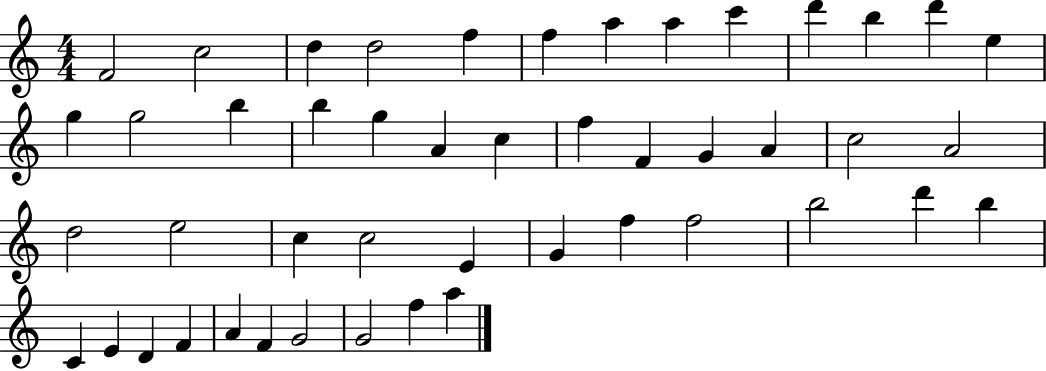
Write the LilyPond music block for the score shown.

{
  \clef treble
  \numericTimeSignature
  \time 4/4
  \key c \major
  f'2 c''2 | d''4 d''2 f''4 | f''4 a''4 a''4 c'''4 | d'''4 b''4 d'''4 e''4 | \break g''4 g''2 b''4 | b''4 g''4 a'4 c''4 | f''4 f'4 g'4 a'4 | c''2 a'2 | \break d''2 e''2 | c''4 c''2 e'4 | g'4 f''4 f''2 | b''2 d'''4 b''4 | \break c'4 e'4 d'4 f'4 | a'4 f'4 g'2 | g'2 f''4 a''4 | \bar "|."
}